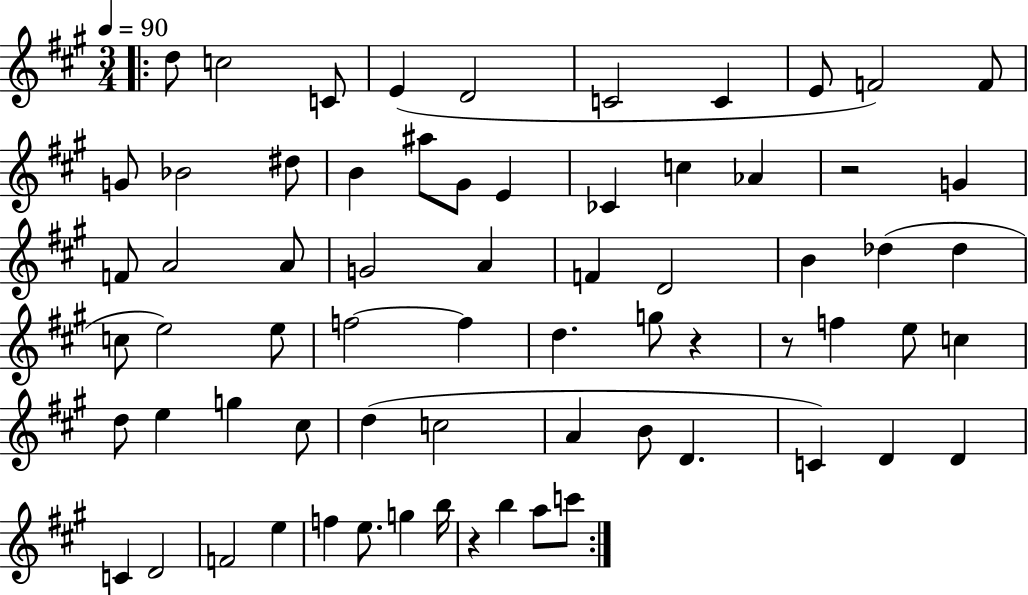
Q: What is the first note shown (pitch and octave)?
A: D5